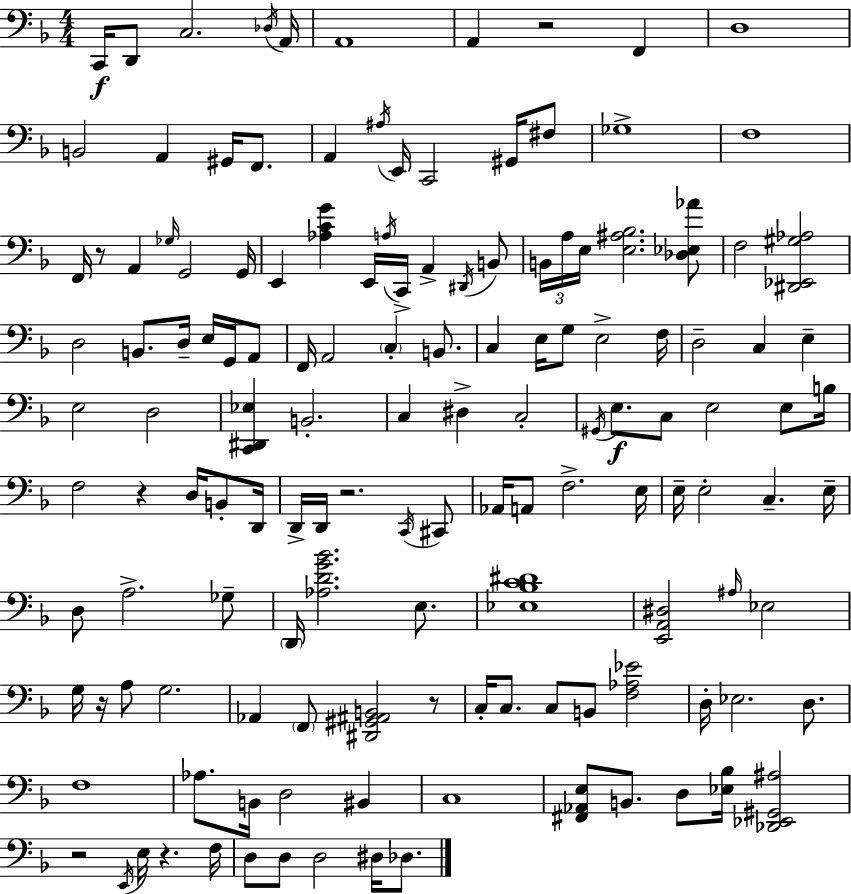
C2/s D2/e C3/h. {Db3/s} A2/s A2/w A2/q R/h F2/q D3/w B2/h A2/q G#2/s F2/e. A2/q {A#3/s} E2/s C2/h G#2/s F#3/e Gb3/w F3/w F2/s R/e A2/q {Gb3/s} G2/h G2/s E2/q [Ab3,C4,G4]/q E2/s {A3/s} C2/s A2/q {D#2/s} B2/e 3(B2/s A3/s E3/s) [E3,A#3,Bb3]/h. [Db3,Eb3,Ab4]/e F3/h [D#2,Eb2,G#3,Ab3]/h D3/h B2/e. D3/s E3/s G2/s A2/e F2/s A2/h C3/q B2/e. C3/q E3/s G3/e E3/h F3/s D3/h C3/q E3/q E3/h D3/h [C2,D#2,Eb3]/q B2/h. C3/q D#3/q C3/h {G#2/s} E3/e. C3/e E3/h E3/e B3/s F3/h R/q D3/s B2/e D2/s D2/s D2/s R/h. {C2/s} C#2/e Ab2/s A2/e F3/h. E3/s E3/s E3/h C3/q. E3/s D3/e A3/h. Gb3/e D2/s [Ab3,D4,G4,Bb4]/h. E3/e. [Eb3,Bb3,C4,D#4]/w [E2,A2,D#3]/h {A#3/s} Eb3/h G3/s R/s A3/e G3/h. Ab2/q F2/e [D#2,G#2,A#2,B2]/h R/e C3/s C3/e. C3/e B2/e [F3,Ab3,Eb4]/h D3/s Eb3/h. D3/e. F3/w Ab3/e. B2/s D3/h B#2/q C3/w [F#2,Ab2,E3]/e B2/e. D3/e [Eb3,Bb3]/s [Db2,Eb2,G#2,A#3]/h R/h {E2/s} E3/s R/q. F3/s D3/e D3/e D3/h D#3/s Db3/e.